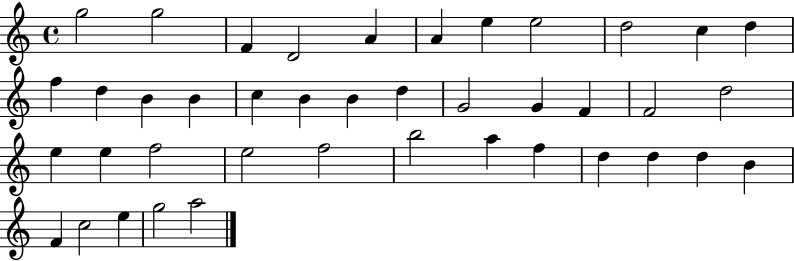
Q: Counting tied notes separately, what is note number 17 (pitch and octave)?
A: B4